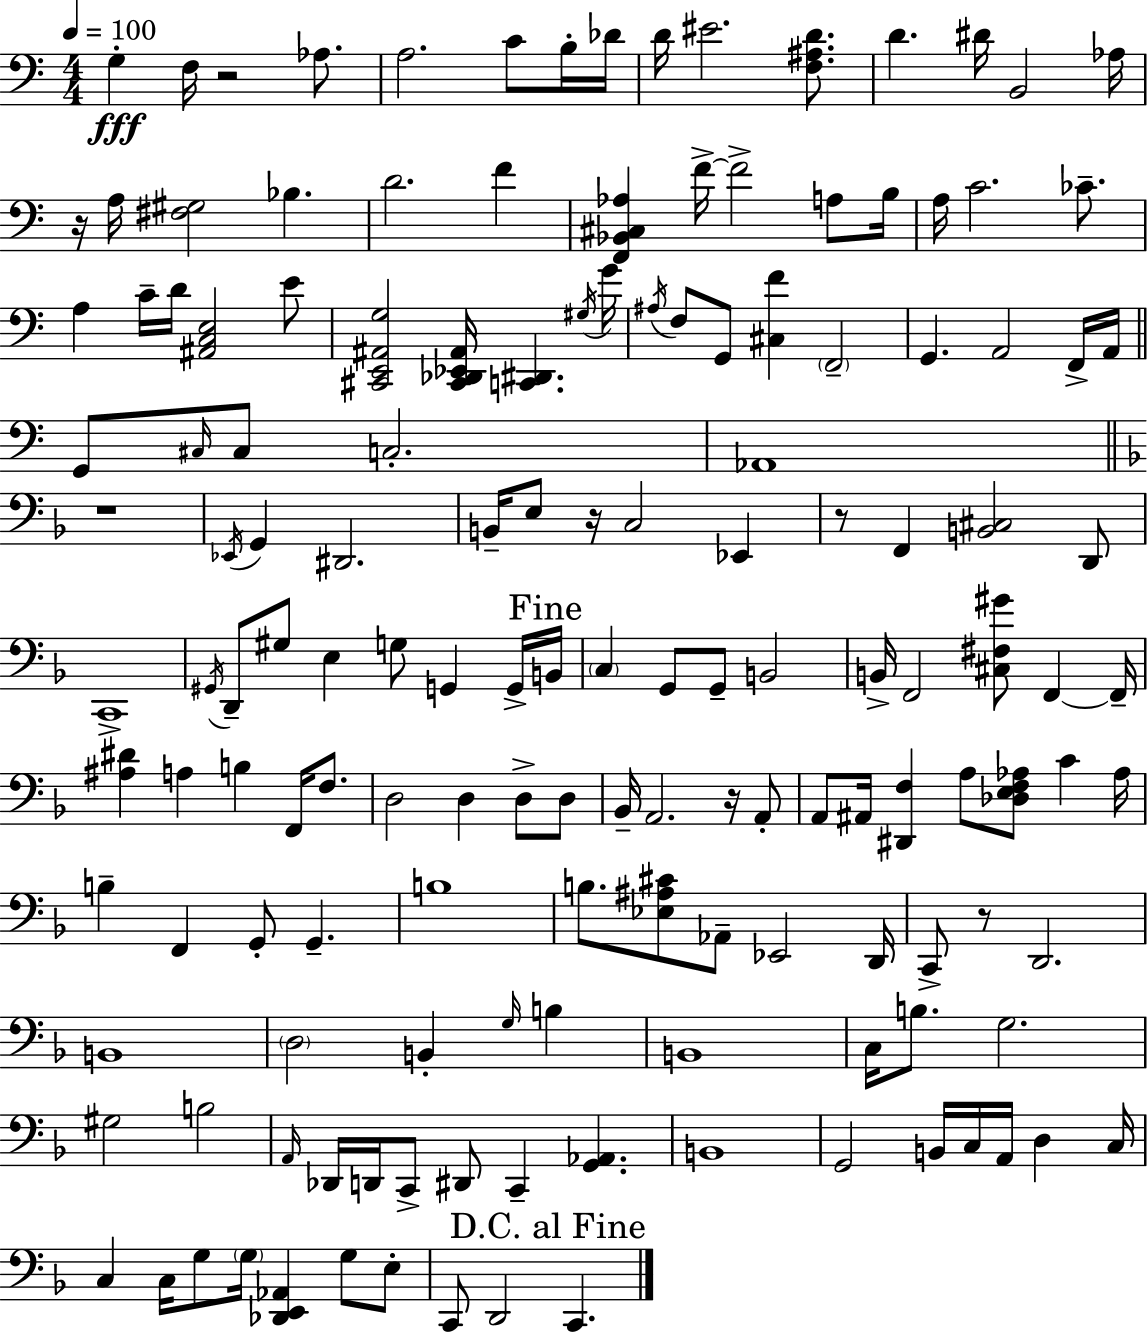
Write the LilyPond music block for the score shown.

{
  \clef bass
  \numericTimeSignature
  \time 4/4
  \key c \major
  \tempo 4 = 100
  g4-.\fff f16 r2 aes8. | a2. c'8 b16-. des'16 | d'16 eis'2. <f ais d'>8. | d'4. dis'16 b,2 aes16 | \break r16 a16 <fis gis>2 bes4. | d'2. f'4 | <f, bes, cis aes>4 f'16->~ f'2-> a8 b16 | a16 c'2. ces'8.-- | \break a4 c'16-- d'16 <ais, c e>2 e'8 | <cis, e, ais, g>2 <cis, des, ees, ais,>16 <c, dis,>4. \acciaccatura { gis16 } g'16 | \acciaccatura { ais16 } f8 g,8 <cis f'>4 \parenthesize f,2-- | g,4. a,2 f,16-> a,16 | \break \bar "||" \break \key c \major g,8 \grace { cis16 } cis8 c2.-. | aes,1 | \bar "||" \break \key f \major r1 | \acciaccatura { ees,16 } g,4 dis,2. | b,16-- e8 r16 c2 ees,4 | r8 f,4 <b, cis>2 d,8 | \break c,1-> | \acciaccatura { gis,16 } d,8-- gis8 e4 g8 g,4 g,16-> b,16 | \once \override Score.RehearsalMark.break-visibility = #begin-of-line-invisible \once \override Score.RehearsalMark.self-alignment-X = #RIGHT \mark "Fine" \parenthesize c4 g,8 g,8-- b,2 | b,16-> f,2 <cis fis gis'>8 f,4~ f,16-- | \break <ais dis'>4 a4 b4 f,16 f8. | d2 d4 d8-> d8 | bes,16-- a,2. r16 a,8-. | a,8 ais,16 <dis, f>4 a8 <des e f aes>8 c'4 aes16 | \break b4-- f,4 g,8-. g,4.-- | b1 | b8. <ees ais cis'>8 aes,8-- ees,2 d,16 | c,8-> r8 d,2. | \break b,1 | \parenthesize d2 b,4-. \grace { g16 } b4 | b,1 | c16 b8. g2. | \break gis2 b2 | \grace { a,16 } des,16 d,16 c,8-> dis,8 c,4-- <g, aes,>4. | b,1 | g,2 b,16 c16 a,16 d4 c16 | \break c4 c16 g8 \parenthesize g16 <des, e, aes,>4 g8 e8-. | c,8 d,2 c,4. | \once \override Score.RehearsalMark.break-visibility = #begin-of-line-invisible \once \override Score.RehearsalMark.self-alignment-X = #RIGHT \mark "D.C. al Fine" \bar "|."
}